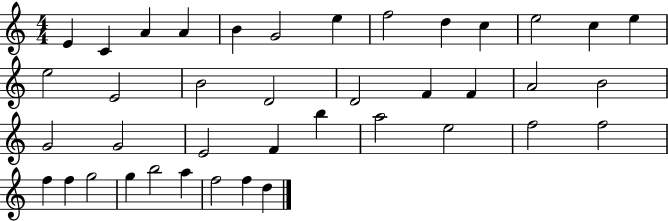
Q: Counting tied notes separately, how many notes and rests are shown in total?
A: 40